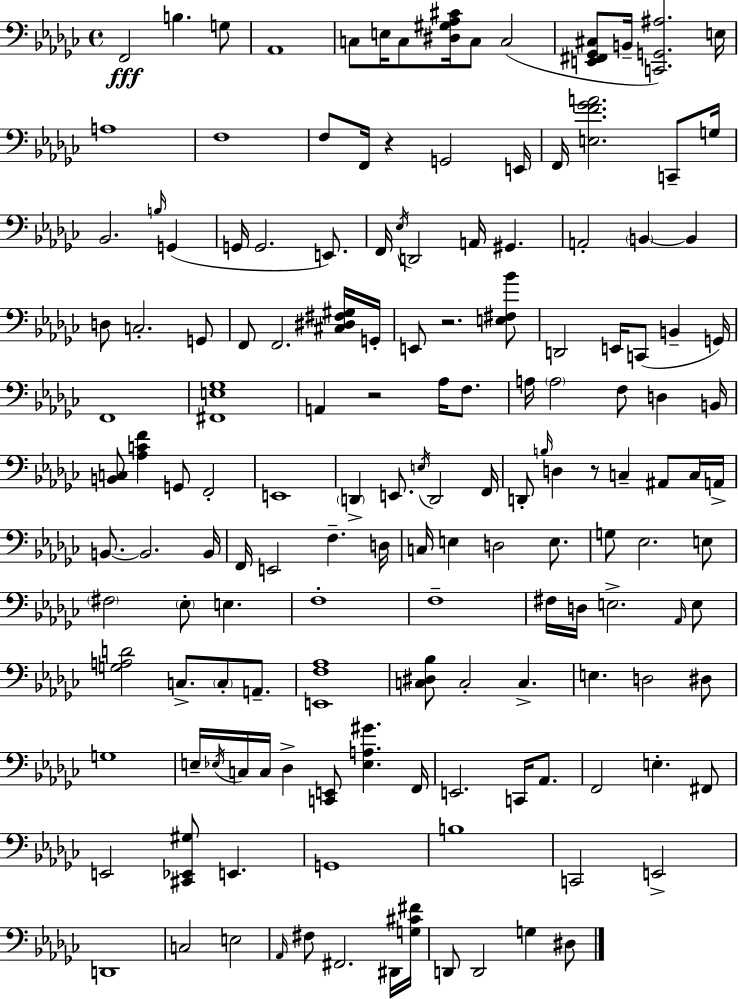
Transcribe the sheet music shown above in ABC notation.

X:1
T:
M:C
L:1/8
K:Ebm clef=bass
!fff!F,,4 =B,3 =G, | A,,8 | =C, =E,/2 =C, [^D,^G,A,^C]/2 =C, (=C,4 | [=E,,^F,,G,,^C,] !tenuto!=B,,/2 [=C,,=G,,^A,]6) =E,/2 |
=A,8 | F,8 | F, F,,/2 z2 =G,,4 =E,,/2 | F,,/2 [=E,FG=A]6 !tenuto!=C,, =G,/2 |
B,,6 {=B,/2} (=G,,2 | =G,,/2 =G,,6 =E,,3/2) | F,,/2 {/E,/2} =D,,4 =A,,/2 ^G,,3 | .=A,,4 =B,,2- =B,,2 |
=D, .=C,6 =G,, | F,, F,,6 [^C,^D,^F,^G,]/2 .=G,,/2 | =E,, z6 [=E,^F,B] | =D,,4 =E,,/2 (=C,, !tenuto!=B,,2 =G,,/2) |
F,,8 | [^F,,=E,G,]8 | =A,,2 z4 _A,/2 F,3/2 | =A,/2 =A,4 F, =D,2 =B,,/2 |
[=B,,=C,] [A,=CF]2 =G,, .F,,4 | =E,,8 | !accent!=D,,2 =E,,3/2 {/=E,/2} =D,,4 F,,/2 | .=D,, {=B,/2} =D,2 z !tenuto!=C,2 ^A,, =C,/2 !accent!=A,,/2 |
=B,,3/2- =B,,6 =B,,/2 | F,,/2 =E,,4 !tenuto!F,3 =D,/2 | =C,/2 =E,2 =D,4 =E,3/2 | =G, E,6 =E, |
^F,4 .E, =E,3 | .F,8 | !tenuto!F,8 | ^F,/2 =D,/2 !accent!=E,6 {A,,/2} =E, |
[=G,=A,=D]4 !accent!=C,3/2 .=C, !tenuto!=A,,3/2 | [=E,,F,A,]8 | [=C,^D,B,] .=C,4 !accent!=C,3 | =E,3 =D,4 ^D, |
=G,8 | !tenuto!=E,/2 {/_E,/2} =C,/2 =C,/2 !accent!D,2 [=C,,=E,,] [_E,=A,^G]3 F,,/2 | =E,,6 =C,,/2 A,,3/2 | F,,4 .=E,3 ^F,, |
=E,,4 [^C,,_E,,^G,] =E,,3 | =G,,8 | =B,8 | =C,,4 !accent!=E,,4 |
=D,,8 | =C,4 =E,4 | {A,,/2} ^F, ^F,,6 ^D,,/2 [=G,^C^F]/2 | =D,, =D,,4 =G,2 ^D, |]